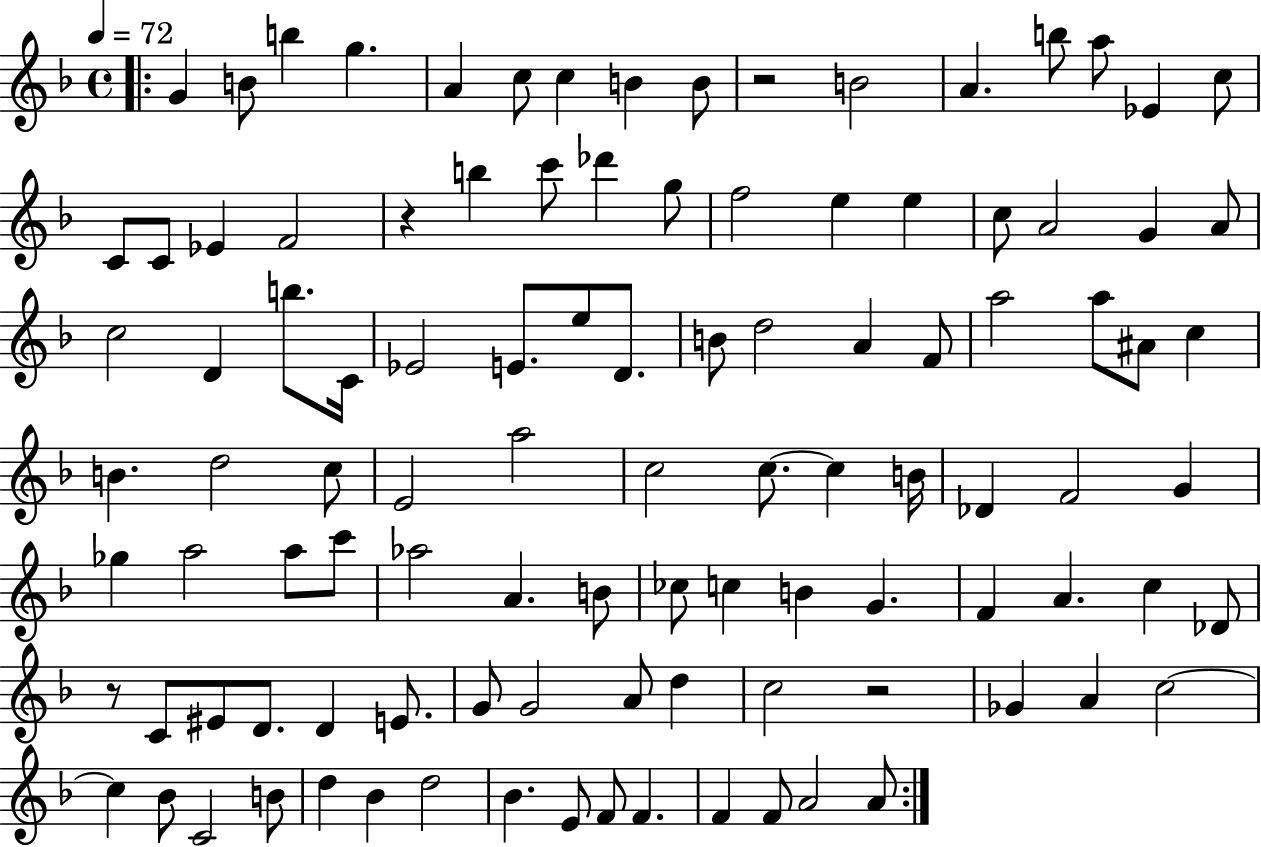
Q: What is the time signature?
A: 4/4